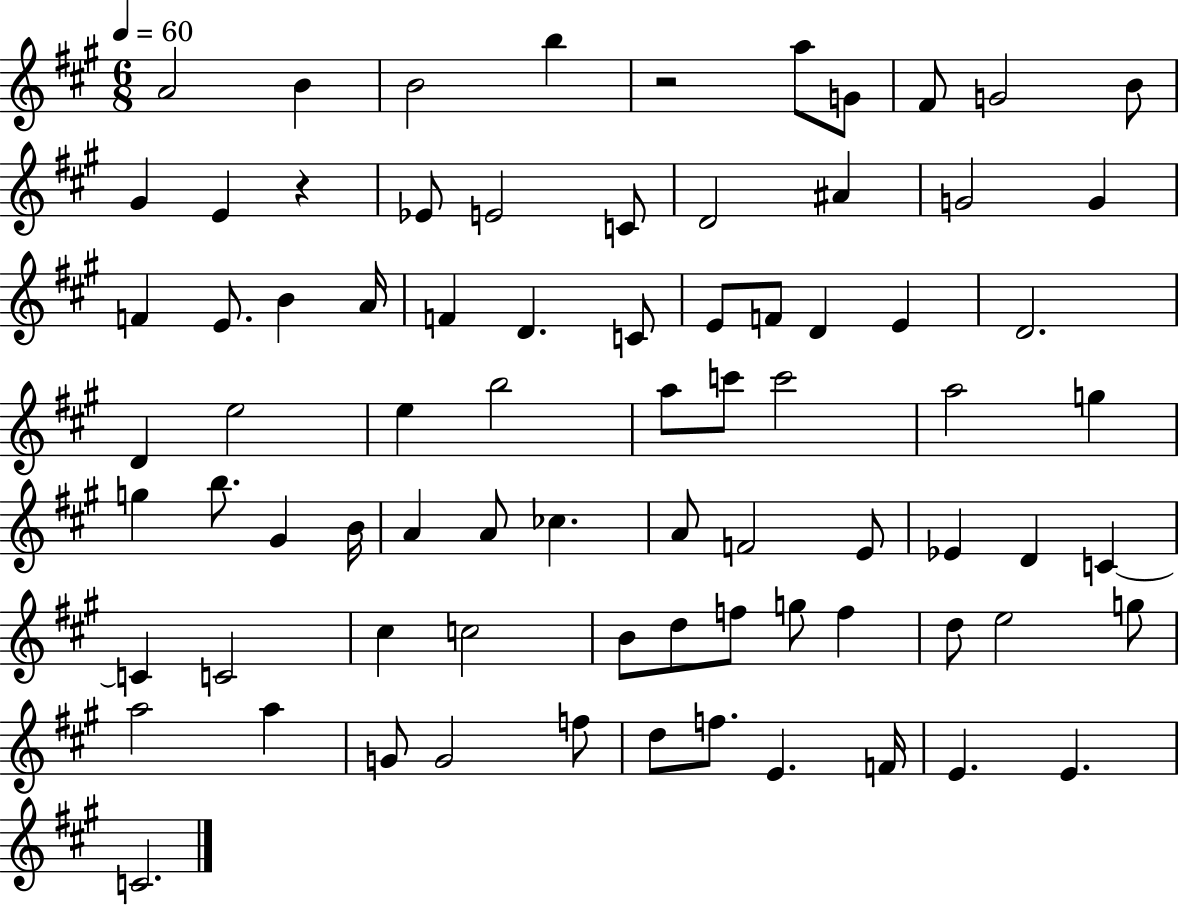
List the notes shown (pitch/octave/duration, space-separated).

A4/h B4/q B4/h B5/q R/h A5/e G4/e F#4/e G4/h B4/e G#4/q E4/q R/q Eb4/e E4/h C4/e D4/h A#4/q G4/h G4/q F4/q E4/e. B4/q A4/s F4/q D4/q. C4/e E4/e F4/e D4/q E4/q D4/h. D4/q E5/h E5/q B5/h A5/e C6/e C6/h A5/h G5/q G5/q B5/e. G#4/q B4/s A4/q A4/e Cb5/q. A4/e F4/h E4/e Eb4/q D4/q C4/q C4/q C4/h C#5/q C5/h B4/e D5/e F5/e G5/e F5/q D5/e E5/h G5/e A5/h A5/q G4/e G4/h F5/e D5/e F5/e. E4/q. F4/s E4/q. E4/q. C4/h.